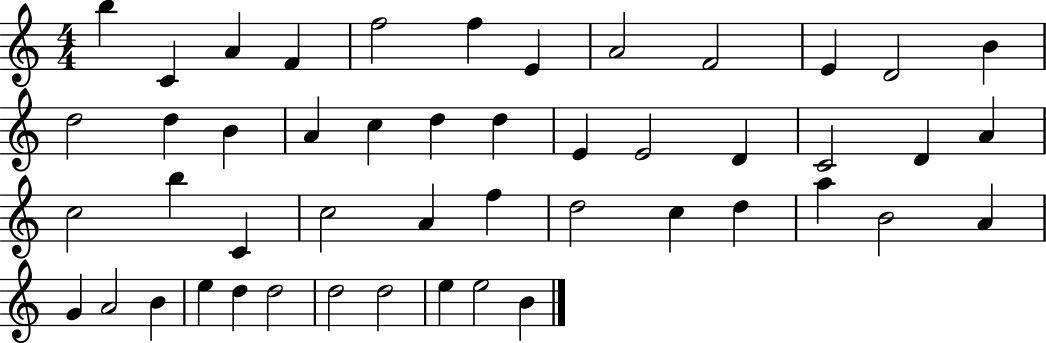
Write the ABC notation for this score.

X:1
T:
M:4/4
L:1/8
K:C
b2 C2 A2 F2 | f4 f2 E2 | A4 F4 | E2 D4 B2 |
d4 d2 B2 | A2 c2 d2 d2 | E2 E4 D2 | C4 D2 A2 |
c4 b2 C2 | c4 A2 f2 | d4 c2 d2 | a2 B4 A2 |
G2 A4 B2 | e2 d2 d4 | d4 d4 | e2 e4 B2 |]